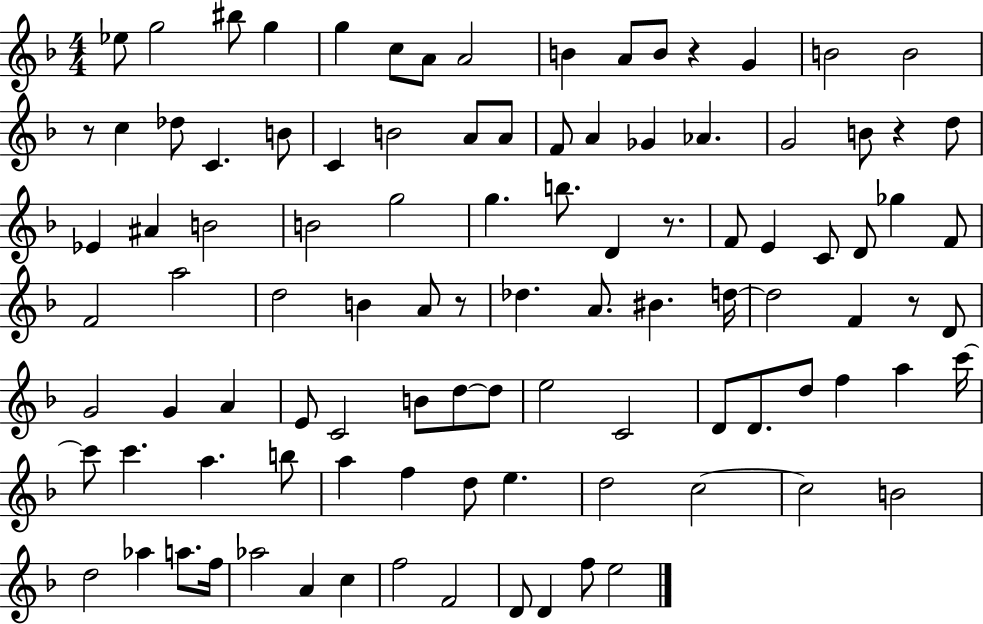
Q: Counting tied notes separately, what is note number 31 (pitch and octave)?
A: A#4